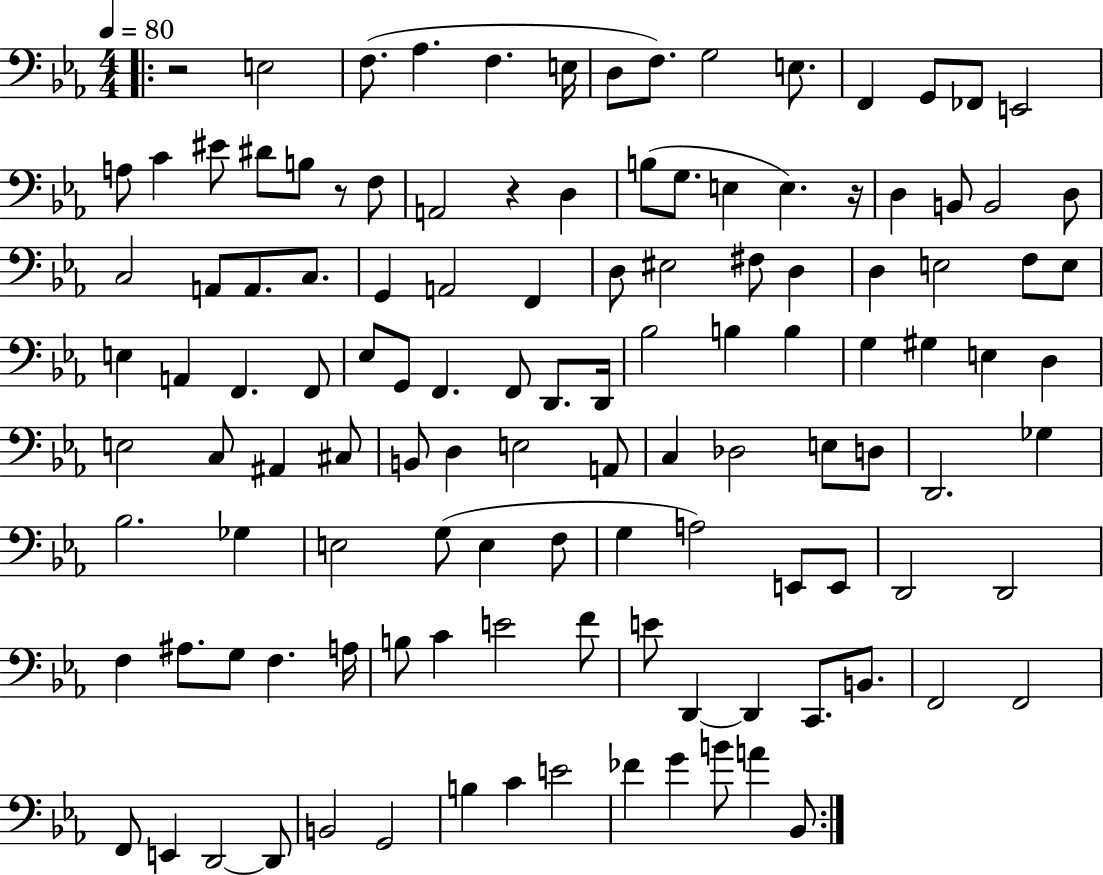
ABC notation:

X:1
T:
M:4/4
L:1/8
Q:1/4=80
K:Eb clef=bass
|: z4 =E,4 | (F,3/2 A,3 F,3 =E,/2 | D, F,3/2) G,4 =E,3/2 | F,,2 G,, _F,, =E,,4 |
=A, C2 ^E ^D =B, z F, | =A,,4 z2 D,2 | (=B, G,3/2 =E,2 =E,3) z/2 | D,2 =B,, =B,,4 D, |
C,4 =A,, =A,,3/2 C,3/2 | G,,2 =A,,4 F,,2 | D, ^E,4 ^F, D,2 | D,2 =E,4 F, =E, |
=E,2 =A,,2 F,,3 F,, | E, G,, F,,3 F,, D,,3/2 D,,/2 | B,4 =B,2 =B,2 | G,2 ^G,2 =E,2 D,2 |
=E,4 C, ^A,,2 ^C, | =B,, D,2 =E,4 =A,, | C,2 _D,4 =E, =D, | D,,6 _G,2 |
B,6 _G,2 | =E,4 (G, =E,2 F, | G,2 =A,4) =E,, =E,, | D,,4 D,,4 |
F,2 ^A,3/2 G, F,3 =A,/2 | =B, C2 =E4 F | =E D,,2- D,,2 C,,3/2 =B,,3/2 | F,,4 F,,4 |
F,, =E,,2 D,,4- D,, | =B,,4 G,,4 | =B,2 C2 =E4 | _F2 G2 =B =A2 _B,, :|